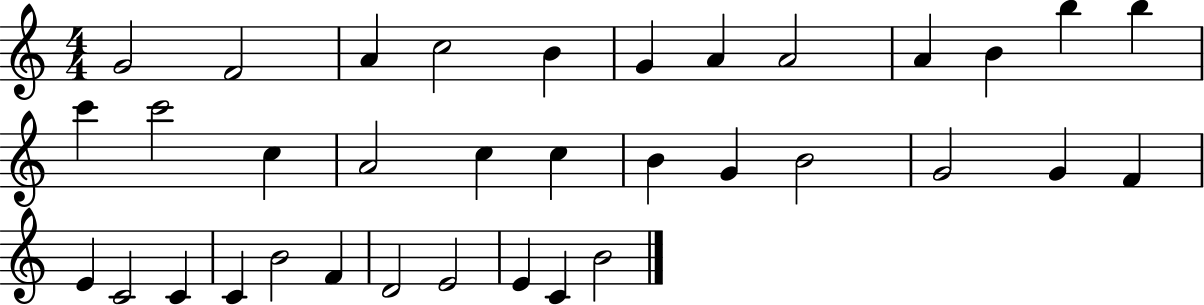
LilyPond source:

{
  \clef treble
  \numericTimeSignature
  \time 4/4
  \key c \major
  g'2 f'2 | a'4 c''2 b'4 | g'4 a'4 a'2 | a'4 b'4 b''4 b''4 | \break c'''4 c'''2 c''4 | a'2 c''4 c''4 | b'4 g'4 b'2 | g'2 g'4 f'4 | \break e'4 c'2 c'4 | c'4 b'2 f'4 | d'2 e'2 | e'4 c'4 b'2 | \break \bar "|."
}